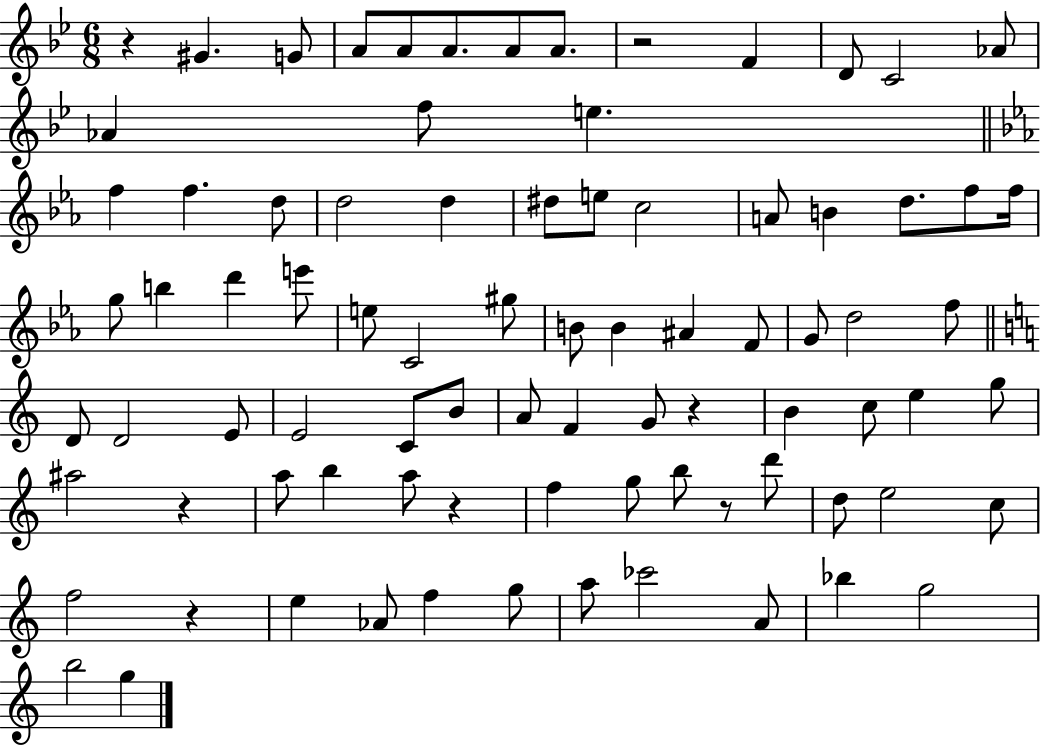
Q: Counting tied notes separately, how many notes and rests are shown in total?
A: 84